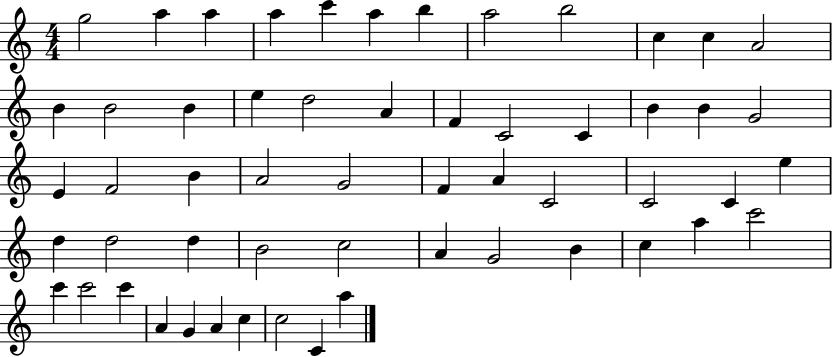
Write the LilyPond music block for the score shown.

{
  \clef treble
  \numericTimeSignature
  \time 4/4
  \key c \major
  g''2 a''4 a''4 | a''4 c'''4 a''4 b''4 | a''2 b''2 | c''4 c''4 a'2 | \break b'4 b'2 b'4 | e''4 d''2 a'4 | f'4 c'2 c'4 | b'4 b'4 g'2 | \break e'4 f'2 b'4 | a'2 g'2 | f'4 a'4 c'2 | c'2 c'4 e''4 | \break d''4 d''2 d''4 | b'2 c''2 | a'4 g'2 b'4 | c''4 a''4 c'''2 | \break c'''4 c'''2 c'''4 | a'4 g'4 a'4 c''4 | c''2 c'4 a''4 | \bar "|."
}